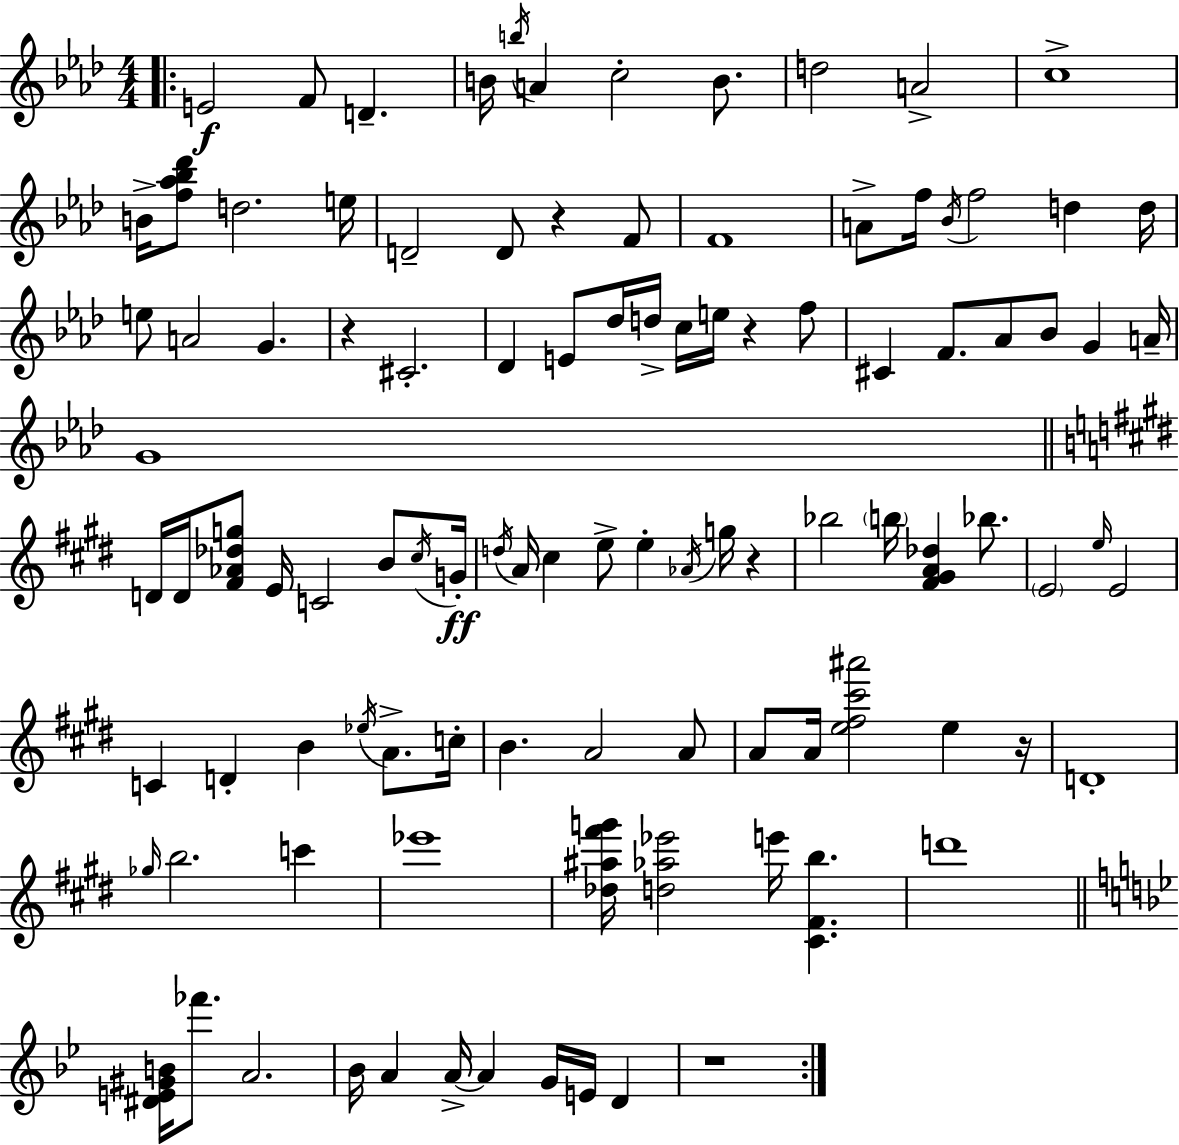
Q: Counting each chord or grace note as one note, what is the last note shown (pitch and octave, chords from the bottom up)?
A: D4